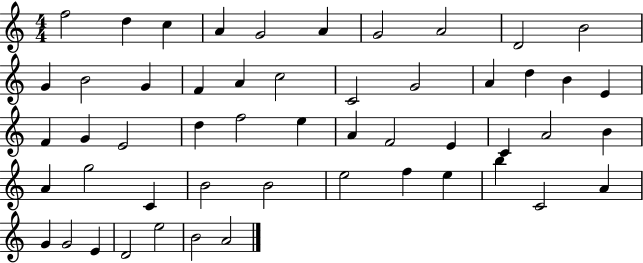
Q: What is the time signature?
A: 4/4